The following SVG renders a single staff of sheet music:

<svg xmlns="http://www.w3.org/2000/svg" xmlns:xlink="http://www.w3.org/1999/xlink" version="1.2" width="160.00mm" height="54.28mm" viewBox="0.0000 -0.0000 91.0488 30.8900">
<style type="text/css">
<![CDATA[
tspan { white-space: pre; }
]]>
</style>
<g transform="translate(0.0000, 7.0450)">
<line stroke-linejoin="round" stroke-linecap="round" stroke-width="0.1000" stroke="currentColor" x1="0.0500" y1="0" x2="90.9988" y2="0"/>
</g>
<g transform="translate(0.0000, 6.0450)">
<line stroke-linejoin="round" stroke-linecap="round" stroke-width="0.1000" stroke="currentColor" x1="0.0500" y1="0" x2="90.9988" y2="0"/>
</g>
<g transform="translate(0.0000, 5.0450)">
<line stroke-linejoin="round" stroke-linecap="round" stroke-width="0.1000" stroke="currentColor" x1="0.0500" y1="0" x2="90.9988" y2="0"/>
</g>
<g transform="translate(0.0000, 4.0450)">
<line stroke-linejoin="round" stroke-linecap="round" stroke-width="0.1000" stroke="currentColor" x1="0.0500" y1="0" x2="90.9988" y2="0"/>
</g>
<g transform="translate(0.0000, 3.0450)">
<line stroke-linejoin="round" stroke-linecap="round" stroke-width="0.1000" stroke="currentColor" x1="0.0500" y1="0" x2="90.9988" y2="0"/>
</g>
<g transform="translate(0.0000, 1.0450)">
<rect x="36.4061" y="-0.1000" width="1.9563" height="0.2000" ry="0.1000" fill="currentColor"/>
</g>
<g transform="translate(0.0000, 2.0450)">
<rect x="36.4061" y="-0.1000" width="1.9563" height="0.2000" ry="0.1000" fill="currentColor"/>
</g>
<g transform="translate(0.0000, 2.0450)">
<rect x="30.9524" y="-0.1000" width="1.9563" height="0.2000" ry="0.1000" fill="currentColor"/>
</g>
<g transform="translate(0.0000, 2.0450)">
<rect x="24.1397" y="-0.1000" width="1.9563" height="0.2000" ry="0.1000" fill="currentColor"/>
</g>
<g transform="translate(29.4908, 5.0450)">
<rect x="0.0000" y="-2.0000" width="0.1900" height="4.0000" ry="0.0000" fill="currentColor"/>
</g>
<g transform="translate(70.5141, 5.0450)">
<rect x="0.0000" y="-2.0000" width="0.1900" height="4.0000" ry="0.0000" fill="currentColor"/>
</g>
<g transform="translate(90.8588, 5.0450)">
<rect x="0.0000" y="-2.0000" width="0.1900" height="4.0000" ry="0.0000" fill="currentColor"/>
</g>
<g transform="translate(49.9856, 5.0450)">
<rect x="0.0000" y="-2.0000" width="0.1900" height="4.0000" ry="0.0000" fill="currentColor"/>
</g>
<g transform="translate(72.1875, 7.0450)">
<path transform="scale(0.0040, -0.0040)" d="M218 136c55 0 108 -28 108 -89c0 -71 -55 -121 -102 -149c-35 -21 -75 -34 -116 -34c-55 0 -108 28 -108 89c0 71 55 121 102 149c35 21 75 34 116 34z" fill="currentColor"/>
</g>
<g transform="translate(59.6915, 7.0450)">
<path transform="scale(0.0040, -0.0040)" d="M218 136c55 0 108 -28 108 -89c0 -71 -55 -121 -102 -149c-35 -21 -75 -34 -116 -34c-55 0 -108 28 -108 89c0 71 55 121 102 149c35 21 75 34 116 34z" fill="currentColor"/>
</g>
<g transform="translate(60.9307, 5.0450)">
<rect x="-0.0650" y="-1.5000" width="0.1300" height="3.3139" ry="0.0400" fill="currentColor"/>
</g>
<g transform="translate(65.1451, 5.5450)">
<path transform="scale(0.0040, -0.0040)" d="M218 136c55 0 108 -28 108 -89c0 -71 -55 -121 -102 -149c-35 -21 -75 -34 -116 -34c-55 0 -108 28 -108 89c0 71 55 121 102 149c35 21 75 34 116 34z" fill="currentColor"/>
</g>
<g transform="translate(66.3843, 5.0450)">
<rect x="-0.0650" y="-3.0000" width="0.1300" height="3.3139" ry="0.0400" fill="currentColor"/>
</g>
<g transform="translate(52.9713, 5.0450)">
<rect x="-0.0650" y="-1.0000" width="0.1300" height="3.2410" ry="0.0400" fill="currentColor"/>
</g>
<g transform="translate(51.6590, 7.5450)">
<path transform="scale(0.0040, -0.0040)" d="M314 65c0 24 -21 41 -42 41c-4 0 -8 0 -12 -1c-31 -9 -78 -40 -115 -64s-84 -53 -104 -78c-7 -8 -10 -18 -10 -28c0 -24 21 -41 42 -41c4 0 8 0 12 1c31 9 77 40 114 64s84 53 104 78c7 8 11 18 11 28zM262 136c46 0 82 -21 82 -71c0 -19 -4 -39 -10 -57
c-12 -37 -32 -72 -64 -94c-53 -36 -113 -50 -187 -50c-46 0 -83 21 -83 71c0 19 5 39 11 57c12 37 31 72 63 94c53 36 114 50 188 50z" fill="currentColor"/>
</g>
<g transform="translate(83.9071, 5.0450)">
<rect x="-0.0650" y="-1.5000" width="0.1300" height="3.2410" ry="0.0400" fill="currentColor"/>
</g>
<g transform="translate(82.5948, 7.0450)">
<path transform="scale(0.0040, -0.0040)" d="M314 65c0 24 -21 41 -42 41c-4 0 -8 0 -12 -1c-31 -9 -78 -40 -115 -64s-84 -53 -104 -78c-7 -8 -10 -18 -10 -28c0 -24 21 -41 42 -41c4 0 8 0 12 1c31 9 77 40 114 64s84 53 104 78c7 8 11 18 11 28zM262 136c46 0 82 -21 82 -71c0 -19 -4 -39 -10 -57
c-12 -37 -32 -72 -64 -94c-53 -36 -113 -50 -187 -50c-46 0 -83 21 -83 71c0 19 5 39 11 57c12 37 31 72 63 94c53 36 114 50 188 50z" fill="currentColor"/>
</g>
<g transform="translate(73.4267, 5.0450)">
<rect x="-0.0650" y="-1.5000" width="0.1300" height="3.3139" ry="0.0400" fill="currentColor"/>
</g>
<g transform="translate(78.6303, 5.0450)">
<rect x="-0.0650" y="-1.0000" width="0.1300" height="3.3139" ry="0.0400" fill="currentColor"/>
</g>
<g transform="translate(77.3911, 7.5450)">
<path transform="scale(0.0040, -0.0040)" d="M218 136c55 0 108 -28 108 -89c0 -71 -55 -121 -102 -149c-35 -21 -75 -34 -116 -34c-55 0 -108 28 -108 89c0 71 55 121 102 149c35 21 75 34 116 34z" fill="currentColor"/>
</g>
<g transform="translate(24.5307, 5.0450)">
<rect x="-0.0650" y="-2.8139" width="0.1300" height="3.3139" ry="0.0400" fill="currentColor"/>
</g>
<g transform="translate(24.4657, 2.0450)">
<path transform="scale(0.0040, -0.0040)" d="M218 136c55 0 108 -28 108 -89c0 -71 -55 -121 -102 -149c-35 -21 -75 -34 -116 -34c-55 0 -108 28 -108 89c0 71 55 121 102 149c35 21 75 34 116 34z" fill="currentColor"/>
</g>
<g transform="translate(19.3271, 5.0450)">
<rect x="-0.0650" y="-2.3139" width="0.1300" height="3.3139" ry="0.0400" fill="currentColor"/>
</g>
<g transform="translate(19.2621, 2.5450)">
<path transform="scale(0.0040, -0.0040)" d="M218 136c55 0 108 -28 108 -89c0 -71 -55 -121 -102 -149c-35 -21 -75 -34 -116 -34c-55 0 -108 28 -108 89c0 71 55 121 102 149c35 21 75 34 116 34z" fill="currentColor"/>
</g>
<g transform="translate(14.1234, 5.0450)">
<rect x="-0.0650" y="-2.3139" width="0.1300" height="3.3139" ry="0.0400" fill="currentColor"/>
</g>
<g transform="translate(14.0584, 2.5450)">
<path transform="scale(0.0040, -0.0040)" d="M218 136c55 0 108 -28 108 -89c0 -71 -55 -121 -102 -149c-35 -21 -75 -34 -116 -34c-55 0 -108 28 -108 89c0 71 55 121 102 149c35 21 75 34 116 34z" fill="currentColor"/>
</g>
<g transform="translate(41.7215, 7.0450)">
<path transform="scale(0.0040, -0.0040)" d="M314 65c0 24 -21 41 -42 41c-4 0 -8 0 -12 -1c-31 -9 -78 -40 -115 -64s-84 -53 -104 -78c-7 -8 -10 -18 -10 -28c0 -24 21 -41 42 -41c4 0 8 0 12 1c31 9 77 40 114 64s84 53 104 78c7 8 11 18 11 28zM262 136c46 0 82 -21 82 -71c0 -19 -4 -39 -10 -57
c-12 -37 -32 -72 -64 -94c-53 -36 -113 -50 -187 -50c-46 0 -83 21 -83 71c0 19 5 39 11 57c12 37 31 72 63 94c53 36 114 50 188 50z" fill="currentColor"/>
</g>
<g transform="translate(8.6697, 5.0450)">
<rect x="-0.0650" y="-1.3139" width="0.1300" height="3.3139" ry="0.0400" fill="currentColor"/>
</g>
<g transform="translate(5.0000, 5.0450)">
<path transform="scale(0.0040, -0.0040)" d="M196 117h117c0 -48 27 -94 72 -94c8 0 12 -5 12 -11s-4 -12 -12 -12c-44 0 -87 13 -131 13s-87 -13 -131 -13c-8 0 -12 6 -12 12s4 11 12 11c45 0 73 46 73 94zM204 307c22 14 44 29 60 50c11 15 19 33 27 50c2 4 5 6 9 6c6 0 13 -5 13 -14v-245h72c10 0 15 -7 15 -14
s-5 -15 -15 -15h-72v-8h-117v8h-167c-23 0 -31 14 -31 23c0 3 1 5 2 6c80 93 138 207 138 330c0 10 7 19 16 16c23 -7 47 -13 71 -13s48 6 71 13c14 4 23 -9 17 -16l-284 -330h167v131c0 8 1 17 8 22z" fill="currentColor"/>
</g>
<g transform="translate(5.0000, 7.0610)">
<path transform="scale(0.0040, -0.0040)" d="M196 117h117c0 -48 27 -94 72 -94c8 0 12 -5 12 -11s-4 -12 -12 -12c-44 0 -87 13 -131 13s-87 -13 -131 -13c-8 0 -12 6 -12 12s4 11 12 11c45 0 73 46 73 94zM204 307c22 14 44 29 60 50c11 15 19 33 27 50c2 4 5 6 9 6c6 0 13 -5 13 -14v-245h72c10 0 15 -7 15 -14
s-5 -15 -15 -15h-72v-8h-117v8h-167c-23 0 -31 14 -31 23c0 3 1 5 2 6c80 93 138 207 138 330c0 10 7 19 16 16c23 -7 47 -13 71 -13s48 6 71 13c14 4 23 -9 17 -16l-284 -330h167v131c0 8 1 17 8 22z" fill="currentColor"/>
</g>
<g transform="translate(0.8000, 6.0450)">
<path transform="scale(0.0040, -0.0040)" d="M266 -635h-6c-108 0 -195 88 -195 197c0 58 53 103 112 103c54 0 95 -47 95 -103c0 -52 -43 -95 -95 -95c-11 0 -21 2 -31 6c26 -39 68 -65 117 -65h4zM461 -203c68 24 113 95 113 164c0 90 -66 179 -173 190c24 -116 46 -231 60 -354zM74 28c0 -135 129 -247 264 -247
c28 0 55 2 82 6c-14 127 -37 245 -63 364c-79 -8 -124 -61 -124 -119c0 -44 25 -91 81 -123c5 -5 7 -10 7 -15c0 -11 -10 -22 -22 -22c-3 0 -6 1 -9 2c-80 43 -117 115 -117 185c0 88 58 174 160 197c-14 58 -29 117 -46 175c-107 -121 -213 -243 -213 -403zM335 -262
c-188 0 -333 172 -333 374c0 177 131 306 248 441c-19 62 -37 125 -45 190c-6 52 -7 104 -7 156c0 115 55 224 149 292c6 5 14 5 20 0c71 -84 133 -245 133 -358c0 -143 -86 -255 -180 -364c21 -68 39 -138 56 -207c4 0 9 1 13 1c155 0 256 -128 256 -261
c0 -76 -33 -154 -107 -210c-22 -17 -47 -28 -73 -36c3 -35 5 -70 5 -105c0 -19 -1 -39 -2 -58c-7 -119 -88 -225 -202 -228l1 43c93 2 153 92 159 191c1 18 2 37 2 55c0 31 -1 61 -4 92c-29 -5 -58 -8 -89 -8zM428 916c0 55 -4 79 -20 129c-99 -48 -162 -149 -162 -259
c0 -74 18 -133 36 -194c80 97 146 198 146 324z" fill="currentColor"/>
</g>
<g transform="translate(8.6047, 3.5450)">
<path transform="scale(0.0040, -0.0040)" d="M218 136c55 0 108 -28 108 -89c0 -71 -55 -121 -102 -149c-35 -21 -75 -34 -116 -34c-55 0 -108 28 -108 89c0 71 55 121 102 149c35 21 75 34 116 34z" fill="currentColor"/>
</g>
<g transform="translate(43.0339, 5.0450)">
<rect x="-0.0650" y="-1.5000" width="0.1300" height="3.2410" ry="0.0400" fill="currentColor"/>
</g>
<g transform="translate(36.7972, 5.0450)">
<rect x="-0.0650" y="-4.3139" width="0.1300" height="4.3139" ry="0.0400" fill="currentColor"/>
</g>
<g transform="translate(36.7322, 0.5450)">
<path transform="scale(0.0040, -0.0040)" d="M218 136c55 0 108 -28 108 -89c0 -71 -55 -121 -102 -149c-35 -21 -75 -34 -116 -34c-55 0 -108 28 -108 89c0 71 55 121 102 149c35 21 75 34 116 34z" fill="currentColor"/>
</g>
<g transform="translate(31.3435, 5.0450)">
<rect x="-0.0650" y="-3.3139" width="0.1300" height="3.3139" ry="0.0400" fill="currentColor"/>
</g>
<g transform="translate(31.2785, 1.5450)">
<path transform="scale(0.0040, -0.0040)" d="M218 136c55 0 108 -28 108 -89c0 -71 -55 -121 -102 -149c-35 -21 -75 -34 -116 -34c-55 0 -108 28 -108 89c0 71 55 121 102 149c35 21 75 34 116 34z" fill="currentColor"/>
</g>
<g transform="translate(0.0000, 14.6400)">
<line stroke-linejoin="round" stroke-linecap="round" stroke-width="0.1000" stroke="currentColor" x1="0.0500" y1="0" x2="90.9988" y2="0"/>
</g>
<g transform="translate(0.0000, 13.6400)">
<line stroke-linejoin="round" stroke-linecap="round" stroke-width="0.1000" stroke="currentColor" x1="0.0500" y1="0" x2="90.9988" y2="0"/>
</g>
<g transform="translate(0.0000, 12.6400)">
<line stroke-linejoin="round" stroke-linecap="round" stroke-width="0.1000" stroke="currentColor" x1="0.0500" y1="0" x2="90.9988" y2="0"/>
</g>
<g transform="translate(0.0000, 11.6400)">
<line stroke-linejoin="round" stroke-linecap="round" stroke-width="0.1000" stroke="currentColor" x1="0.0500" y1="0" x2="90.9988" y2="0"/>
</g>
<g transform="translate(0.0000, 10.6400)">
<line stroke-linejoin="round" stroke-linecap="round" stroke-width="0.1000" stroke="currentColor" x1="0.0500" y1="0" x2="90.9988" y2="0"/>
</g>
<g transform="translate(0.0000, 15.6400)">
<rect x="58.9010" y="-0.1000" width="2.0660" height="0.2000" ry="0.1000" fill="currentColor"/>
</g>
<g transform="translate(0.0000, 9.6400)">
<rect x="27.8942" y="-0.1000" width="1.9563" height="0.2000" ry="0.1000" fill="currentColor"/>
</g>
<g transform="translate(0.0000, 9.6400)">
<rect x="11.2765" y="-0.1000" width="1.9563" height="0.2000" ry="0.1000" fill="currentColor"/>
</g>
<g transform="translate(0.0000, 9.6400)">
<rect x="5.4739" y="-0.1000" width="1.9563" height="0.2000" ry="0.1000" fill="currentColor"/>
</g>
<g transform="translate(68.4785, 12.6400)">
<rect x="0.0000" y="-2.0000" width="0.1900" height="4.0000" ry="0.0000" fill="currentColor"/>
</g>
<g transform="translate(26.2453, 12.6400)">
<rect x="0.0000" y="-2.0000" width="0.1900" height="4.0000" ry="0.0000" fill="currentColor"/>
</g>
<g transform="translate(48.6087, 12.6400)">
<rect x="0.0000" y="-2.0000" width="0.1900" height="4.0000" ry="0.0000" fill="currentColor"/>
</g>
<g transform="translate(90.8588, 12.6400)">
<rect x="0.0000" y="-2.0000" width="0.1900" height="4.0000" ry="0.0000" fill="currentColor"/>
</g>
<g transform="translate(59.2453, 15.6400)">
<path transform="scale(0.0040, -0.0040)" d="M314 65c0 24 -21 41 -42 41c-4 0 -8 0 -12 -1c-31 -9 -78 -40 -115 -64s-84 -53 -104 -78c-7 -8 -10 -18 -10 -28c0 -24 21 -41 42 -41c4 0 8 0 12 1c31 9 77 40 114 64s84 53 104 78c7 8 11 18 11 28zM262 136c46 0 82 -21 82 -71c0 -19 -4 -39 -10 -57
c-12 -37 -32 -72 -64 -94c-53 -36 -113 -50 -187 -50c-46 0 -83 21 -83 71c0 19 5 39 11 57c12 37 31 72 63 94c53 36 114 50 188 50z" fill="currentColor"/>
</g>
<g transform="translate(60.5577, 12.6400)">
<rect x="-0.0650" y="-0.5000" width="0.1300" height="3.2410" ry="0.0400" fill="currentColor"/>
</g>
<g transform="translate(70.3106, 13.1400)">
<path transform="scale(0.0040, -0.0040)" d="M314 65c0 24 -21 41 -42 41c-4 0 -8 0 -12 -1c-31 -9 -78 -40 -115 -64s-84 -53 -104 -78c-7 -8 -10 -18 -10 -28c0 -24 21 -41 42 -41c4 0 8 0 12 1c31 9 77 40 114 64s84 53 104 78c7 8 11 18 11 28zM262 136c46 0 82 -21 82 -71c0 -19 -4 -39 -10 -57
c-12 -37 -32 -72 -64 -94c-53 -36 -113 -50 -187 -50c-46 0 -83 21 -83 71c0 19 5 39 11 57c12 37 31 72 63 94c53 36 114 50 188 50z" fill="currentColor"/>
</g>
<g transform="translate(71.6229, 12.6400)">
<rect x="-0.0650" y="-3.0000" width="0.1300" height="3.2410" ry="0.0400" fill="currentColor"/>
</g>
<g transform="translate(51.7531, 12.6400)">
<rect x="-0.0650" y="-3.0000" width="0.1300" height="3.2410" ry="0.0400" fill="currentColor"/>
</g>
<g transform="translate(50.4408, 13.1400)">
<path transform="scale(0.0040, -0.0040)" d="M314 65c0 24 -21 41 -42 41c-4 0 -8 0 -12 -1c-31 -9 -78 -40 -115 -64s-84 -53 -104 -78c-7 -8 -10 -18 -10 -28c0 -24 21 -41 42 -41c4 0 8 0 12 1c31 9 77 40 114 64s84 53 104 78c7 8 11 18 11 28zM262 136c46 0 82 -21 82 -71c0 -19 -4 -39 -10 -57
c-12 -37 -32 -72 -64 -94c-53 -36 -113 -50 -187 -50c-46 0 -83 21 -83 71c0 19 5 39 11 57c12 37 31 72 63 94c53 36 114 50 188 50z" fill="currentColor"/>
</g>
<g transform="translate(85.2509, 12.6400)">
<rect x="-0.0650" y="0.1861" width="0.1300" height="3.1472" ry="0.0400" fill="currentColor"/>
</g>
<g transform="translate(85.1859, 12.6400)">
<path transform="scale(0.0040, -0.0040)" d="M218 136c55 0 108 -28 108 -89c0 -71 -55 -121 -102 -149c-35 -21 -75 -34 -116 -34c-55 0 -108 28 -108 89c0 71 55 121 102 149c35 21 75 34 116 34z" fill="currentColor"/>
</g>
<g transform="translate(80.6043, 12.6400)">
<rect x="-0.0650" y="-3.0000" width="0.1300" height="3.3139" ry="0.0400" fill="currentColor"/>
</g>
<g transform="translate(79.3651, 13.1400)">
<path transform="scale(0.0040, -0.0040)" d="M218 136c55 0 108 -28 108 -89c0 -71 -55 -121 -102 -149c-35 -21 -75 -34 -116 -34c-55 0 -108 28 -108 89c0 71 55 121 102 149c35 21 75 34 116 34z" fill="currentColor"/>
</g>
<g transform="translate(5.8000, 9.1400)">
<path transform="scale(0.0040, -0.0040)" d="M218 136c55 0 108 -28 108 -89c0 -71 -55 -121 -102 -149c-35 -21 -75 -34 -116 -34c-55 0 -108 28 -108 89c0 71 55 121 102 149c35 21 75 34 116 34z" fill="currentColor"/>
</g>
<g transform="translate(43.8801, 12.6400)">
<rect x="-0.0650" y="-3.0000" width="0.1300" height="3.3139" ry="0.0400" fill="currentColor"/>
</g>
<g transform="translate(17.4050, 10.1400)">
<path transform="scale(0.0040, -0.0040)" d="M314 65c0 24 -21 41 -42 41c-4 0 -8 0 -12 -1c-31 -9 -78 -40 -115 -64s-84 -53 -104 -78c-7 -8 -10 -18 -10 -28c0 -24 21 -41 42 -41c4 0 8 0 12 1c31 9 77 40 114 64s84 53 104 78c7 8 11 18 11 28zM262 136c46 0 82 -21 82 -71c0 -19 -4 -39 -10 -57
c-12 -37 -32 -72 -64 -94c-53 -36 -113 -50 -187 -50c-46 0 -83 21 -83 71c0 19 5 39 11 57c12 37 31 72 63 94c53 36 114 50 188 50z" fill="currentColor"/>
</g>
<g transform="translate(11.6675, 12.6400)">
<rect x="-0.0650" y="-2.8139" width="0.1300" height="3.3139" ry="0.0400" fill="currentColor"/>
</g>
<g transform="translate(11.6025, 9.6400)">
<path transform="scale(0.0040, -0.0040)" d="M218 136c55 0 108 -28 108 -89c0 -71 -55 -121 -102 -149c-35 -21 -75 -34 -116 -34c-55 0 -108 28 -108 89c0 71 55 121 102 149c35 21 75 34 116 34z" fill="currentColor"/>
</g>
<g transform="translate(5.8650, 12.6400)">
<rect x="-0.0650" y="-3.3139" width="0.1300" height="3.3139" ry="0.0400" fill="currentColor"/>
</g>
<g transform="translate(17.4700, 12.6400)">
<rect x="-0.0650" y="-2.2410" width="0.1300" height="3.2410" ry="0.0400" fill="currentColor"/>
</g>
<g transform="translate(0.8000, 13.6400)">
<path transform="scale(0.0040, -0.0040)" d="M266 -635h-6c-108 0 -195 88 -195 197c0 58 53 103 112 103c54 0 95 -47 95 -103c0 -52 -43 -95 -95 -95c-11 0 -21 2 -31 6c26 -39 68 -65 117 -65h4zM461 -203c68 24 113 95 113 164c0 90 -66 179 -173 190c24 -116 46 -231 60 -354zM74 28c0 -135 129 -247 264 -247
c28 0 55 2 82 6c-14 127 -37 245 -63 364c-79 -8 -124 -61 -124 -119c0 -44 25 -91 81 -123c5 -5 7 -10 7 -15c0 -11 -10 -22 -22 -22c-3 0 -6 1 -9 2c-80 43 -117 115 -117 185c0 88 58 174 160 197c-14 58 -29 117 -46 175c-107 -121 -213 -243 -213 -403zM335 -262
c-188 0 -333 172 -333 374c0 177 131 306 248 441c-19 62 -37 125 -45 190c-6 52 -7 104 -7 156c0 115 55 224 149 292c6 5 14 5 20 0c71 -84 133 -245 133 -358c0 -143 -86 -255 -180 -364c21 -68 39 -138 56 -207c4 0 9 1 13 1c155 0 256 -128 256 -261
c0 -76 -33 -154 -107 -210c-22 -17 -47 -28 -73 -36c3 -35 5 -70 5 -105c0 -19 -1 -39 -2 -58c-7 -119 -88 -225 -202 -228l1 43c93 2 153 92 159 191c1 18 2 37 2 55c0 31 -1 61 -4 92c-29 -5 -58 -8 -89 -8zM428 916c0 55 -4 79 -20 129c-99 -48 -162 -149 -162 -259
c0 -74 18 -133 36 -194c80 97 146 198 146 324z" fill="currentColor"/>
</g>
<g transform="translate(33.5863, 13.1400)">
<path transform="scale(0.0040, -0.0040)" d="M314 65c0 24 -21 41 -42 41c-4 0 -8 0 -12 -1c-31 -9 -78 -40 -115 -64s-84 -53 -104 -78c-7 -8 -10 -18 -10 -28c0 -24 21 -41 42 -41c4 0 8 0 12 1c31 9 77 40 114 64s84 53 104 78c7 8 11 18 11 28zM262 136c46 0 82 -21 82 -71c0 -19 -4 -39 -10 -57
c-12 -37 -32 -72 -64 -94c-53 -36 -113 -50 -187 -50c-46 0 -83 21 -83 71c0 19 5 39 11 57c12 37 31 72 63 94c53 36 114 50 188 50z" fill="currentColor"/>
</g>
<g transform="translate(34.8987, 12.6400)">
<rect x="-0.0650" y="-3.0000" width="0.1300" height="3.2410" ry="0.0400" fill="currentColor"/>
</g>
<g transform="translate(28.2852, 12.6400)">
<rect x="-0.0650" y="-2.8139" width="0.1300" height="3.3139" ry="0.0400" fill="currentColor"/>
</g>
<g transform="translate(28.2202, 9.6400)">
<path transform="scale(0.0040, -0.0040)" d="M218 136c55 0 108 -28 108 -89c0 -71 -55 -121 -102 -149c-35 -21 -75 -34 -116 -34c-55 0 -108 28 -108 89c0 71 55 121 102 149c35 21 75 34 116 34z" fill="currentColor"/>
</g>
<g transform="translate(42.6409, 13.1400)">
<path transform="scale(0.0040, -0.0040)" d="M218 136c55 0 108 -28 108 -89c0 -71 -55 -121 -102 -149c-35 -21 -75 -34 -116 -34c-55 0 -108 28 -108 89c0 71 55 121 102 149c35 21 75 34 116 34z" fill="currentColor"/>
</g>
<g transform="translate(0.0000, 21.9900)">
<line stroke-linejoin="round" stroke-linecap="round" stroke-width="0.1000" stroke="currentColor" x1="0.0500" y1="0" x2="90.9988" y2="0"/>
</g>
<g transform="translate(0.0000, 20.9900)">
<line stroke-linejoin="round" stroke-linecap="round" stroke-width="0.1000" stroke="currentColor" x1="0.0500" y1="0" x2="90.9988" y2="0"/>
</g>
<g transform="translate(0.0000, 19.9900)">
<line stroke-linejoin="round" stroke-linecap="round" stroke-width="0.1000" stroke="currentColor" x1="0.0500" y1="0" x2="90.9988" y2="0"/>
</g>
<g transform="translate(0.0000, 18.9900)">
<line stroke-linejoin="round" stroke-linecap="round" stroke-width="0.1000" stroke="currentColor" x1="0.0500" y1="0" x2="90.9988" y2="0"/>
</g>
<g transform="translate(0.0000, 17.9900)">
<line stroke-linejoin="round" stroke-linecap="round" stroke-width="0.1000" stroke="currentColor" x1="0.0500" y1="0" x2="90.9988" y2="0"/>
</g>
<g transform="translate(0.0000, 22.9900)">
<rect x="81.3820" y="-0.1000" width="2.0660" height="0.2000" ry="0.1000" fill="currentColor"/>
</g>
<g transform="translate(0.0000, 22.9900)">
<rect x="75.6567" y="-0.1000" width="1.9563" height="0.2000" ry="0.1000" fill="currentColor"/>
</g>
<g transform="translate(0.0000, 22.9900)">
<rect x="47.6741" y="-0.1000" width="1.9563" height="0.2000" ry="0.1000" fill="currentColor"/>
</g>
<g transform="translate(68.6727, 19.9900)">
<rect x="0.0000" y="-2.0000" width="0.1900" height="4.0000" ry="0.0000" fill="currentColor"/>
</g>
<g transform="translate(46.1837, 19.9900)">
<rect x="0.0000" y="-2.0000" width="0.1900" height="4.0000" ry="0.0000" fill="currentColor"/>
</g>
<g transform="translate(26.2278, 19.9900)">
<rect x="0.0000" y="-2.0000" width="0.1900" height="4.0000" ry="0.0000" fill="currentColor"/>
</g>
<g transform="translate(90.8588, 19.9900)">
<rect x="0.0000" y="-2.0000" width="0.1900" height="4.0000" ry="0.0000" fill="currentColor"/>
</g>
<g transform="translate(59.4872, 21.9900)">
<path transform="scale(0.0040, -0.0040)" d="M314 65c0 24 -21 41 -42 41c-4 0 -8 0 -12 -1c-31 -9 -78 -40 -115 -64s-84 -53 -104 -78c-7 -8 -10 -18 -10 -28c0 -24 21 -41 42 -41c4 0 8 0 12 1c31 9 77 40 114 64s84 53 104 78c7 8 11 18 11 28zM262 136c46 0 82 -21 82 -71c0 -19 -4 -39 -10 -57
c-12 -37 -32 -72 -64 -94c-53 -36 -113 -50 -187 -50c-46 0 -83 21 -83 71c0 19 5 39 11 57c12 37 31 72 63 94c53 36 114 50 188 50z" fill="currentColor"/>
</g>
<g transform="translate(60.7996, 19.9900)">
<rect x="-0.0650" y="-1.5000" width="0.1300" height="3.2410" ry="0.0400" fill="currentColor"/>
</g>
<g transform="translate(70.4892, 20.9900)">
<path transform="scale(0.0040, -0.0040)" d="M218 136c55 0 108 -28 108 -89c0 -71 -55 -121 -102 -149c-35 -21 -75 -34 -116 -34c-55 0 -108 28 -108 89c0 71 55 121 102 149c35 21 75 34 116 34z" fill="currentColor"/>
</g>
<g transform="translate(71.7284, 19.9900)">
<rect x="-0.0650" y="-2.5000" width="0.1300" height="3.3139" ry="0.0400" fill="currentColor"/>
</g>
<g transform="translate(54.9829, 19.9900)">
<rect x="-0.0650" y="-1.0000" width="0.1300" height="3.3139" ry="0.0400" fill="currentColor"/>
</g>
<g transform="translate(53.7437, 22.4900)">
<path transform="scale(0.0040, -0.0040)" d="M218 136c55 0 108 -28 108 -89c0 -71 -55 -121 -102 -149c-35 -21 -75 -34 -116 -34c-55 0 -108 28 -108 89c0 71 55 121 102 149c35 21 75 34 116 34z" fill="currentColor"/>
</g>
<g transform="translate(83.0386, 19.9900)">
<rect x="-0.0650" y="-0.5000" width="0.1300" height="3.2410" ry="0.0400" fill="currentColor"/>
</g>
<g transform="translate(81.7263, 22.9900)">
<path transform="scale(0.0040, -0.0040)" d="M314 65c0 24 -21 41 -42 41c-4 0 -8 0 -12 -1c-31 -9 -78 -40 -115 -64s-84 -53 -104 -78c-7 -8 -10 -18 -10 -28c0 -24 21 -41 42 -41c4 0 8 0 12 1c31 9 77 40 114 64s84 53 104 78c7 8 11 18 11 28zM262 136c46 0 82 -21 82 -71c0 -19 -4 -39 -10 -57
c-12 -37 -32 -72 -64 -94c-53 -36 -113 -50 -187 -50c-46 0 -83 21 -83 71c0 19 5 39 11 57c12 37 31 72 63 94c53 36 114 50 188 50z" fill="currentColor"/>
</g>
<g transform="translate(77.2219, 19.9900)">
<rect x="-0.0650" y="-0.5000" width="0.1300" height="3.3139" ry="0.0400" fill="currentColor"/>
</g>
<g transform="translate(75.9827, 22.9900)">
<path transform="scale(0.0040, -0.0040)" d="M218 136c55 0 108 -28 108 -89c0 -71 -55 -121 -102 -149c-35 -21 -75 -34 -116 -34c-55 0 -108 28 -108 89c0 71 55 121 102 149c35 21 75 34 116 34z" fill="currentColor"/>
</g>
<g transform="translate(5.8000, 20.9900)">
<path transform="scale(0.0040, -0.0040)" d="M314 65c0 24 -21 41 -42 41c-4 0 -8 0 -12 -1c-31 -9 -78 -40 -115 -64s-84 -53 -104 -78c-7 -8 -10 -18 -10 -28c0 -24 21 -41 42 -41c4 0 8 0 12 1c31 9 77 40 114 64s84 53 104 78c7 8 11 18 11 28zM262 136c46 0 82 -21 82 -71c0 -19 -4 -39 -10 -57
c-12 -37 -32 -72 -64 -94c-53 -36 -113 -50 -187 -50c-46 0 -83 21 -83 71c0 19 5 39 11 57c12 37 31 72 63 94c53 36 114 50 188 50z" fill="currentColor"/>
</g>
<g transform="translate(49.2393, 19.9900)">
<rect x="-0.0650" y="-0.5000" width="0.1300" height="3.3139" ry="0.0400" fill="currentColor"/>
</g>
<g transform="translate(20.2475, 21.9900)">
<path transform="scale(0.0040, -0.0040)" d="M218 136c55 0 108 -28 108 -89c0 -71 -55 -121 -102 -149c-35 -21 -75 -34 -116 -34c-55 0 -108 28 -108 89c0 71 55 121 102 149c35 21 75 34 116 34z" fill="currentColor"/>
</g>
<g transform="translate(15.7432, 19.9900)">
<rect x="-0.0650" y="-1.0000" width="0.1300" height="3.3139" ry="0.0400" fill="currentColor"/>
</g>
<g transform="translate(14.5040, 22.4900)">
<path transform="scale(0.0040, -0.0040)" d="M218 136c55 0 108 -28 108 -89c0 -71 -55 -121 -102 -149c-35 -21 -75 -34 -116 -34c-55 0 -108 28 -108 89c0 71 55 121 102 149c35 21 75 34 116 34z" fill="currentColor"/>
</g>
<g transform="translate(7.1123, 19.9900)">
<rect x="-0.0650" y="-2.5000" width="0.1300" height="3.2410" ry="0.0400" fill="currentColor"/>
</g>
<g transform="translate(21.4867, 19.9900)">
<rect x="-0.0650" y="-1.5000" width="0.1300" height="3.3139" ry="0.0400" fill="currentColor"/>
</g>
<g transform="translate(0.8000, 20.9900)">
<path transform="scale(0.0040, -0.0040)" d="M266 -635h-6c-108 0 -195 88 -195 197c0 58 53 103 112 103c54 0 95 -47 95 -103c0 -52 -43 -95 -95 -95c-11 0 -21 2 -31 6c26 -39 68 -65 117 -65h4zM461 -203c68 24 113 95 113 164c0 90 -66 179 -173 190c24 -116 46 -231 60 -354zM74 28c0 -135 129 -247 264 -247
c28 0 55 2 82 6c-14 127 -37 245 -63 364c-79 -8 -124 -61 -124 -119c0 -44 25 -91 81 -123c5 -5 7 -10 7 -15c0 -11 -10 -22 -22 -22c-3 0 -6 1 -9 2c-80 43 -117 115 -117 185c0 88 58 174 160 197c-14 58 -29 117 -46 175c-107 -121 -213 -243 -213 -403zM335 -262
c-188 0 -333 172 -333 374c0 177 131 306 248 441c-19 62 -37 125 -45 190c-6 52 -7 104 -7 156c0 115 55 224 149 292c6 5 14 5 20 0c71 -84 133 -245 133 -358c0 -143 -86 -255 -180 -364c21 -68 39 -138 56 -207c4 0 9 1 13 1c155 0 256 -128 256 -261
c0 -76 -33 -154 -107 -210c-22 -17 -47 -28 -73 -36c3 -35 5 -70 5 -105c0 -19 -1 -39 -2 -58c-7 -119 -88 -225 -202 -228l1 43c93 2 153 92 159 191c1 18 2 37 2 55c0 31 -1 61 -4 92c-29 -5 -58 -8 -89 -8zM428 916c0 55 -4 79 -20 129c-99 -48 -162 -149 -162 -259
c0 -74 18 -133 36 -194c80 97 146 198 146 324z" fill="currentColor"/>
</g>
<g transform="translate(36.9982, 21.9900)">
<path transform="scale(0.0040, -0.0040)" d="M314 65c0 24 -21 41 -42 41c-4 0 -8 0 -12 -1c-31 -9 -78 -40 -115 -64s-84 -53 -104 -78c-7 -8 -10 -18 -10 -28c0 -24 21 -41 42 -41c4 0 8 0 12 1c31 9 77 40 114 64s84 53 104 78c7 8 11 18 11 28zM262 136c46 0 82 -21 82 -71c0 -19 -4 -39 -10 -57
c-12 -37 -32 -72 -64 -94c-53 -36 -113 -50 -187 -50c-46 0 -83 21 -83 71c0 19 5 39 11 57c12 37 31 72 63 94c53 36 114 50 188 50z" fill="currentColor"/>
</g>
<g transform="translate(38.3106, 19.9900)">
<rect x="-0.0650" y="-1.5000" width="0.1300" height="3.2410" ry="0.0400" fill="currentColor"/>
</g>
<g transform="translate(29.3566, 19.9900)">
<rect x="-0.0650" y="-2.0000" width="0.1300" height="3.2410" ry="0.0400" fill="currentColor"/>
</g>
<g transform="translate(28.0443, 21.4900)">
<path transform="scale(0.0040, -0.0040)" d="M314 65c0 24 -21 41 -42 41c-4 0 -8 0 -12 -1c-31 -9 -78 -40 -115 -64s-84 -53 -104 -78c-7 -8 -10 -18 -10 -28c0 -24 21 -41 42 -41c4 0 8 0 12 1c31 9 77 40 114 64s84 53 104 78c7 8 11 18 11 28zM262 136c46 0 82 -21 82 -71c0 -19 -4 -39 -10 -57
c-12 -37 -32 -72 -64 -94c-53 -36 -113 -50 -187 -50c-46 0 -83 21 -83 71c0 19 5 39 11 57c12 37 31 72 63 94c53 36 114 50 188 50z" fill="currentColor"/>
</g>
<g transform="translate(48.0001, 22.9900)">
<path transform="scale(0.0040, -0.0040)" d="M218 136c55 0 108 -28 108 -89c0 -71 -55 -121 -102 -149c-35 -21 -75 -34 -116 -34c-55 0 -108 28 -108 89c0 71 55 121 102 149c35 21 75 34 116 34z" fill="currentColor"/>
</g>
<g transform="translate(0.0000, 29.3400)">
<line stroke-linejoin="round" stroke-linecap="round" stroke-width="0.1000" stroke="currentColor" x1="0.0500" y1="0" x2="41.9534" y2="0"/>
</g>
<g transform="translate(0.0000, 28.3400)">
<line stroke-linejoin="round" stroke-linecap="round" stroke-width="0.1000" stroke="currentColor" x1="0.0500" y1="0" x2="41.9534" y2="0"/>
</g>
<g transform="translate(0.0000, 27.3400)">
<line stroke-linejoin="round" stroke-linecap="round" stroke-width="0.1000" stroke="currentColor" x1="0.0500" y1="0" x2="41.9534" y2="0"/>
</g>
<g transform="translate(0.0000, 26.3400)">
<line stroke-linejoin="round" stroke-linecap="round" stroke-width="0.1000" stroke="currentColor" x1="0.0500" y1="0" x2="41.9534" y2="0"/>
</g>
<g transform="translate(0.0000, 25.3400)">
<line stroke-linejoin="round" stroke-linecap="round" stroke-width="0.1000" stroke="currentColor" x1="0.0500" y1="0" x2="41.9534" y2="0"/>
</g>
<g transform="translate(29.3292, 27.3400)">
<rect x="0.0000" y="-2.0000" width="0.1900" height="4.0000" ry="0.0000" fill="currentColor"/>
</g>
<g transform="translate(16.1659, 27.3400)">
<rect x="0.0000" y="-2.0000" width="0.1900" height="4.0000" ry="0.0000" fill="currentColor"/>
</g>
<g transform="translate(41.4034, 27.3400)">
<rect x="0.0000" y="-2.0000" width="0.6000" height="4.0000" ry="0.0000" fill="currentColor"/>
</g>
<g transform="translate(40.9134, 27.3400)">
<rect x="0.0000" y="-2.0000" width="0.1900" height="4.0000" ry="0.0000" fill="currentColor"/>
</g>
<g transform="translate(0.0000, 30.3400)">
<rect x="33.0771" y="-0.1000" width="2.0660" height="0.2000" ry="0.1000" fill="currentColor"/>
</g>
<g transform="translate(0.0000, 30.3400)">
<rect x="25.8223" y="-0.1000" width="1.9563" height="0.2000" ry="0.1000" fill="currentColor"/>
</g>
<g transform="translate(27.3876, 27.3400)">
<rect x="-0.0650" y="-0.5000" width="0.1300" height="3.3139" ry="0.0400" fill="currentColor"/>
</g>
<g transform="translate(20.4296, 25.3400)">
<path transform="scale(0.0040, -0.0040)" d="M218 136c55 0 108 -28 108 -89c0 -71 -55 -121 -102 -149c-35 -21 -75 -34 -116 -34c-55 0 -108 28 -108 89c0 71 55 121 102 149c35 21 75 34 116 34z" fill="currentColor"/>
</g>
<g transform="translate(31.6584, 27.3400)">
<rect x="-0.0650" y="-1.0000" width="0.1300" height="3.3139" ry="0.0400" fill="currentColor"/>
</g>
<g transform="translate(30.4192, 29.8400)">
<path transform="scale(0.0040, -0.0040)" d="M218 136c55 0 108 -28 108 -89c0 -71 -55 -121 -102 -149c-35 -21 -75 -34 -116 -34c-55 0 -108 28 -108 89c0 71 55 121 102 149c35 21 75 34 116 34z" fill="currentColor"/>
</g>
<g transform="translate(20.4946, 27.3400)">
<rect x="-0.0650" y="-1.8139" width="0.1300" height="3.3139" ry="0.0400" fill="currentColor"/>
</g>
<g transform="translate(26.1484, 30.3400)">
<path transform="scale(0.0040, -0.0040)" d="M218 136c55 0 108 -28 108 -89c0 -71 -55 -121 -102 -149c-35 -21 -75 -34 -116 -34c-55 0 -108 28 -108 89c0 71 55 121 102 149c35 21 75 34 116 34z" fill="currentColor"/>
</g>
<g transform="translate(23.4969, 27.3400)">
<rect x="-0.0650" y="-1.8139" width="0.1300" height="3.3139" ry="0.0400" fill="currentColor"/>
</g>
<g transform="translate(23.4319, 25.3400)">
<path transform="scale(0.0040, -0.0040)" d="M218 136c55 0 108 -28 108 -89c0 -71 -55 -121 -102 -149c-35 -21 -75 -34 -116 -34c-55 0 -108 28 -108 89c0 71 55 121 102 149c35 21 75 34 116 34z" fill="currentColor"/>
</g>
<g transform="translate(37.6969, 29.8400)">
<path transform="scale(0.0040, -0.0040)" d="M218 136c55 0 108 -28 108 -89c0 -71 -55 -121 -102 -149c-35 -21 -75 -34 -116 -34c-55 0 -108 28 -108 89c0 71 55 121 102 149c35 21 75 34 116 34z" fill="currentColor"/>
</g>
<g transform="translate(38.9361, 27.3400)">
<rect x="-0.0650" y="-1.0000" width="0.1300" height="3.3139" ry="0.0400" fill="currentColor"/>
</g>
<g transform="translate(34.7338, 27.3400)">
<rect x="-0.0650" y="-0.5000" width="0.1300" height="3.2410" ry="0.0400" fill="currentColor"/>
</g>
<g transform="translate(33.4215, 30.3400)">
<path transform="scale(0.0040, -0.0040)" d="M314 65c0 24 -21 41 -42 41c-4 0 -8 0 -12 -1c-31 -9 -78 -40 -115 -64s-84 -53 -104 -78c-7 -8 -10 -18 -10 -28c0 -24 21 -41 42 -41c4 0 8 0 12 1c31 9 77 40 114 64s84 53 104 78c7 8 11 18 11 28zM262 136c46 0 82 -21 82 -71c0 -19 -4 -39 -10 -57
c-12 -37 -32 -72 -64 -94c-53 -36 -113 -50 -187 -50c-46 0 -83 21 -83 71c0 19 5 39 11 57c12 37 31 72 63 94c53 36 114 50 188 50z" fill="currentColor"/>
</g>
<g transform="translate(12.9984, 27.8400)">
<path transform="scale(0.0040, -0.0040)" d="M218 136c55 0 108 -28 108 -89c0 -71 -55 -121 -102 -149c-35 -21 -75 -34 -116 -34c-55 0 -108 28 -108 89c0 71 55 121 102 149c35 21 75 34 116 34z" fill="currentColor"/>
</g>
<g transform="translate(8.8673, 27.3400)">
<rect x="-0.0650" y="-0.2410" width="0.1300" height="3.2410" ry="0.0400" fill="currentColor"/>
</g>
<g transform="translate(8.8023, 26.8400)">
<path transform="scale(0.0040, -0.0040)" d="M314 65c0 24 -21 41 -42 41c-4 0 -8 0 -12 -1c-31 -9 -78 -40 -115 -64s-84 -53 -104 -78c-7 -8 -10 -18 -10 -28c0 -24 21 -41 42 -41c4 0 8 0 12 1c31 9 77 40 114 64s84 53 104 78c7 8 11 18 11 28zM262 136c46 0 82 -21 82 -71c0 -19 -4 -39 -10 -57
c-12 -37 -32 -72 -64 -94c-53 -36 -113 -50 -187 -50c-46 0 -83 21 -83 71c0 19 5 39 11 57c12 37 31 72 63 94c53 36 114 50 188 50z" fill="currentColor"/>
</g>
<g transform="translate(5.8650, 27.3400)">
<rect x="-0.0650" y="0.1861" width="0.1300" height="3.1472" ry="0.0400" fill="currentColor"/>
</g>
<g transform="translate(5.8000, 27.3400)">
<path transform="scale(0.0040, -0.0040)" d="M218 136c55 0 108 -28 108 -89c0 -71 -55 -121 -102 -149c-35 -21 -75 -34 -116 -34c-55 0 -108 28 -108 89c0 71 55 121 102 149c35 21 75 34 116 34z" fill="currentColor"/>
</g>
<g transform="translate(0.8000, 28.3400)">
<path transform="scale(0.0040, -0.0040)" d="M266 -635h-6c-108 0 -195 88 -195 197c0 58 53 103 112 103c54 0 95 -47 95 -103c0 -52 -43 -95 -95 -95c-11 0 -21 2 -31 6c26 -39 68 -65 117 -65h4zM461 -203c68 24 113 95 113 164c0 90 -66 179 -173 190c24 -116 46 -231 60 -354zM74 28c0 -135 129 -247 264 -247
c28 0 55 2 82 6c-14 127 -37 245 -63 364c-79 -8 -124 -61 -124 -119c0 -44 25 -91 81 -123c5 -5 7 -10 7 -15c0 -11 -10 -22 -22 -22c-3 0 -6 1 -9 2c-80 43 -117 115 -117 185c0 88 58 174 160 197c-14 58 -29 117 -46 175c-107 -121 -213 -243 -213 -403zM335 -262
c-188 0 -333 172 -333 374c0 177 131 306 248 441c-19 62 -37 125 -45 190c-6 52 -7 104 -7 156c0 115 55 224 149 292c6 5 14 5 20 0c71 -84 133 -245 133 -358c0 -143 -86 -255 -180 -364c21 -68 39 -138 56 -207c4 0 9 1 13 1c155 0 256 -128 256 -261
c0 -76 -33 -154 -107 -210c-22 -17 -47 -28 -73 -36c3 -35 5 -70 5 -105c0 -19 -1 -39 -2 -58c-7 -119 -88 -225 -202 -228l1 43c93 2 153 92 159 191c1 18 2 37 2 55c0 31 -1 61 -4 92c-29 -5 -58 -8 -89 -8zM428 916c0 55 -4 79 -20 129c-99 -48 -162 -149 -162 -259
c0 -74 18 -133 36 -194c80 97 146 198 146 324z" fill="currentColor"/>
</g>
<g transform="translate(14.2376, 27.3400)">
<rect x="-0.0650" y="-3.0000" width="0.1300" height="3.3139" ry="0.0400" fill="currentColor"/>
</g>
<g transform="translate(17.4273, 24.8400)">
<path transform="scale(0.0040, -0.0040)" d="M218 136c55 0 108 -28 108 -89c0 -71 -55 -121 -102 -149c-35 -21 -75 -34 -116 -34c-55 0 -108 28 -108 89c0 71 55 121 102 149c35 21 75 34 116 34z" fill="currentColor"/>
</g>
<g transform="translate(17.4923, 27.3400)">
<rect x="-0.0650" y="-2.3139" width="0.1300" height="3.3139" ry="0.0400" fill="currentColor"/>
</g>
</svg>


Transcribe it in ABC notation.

X:1
T:
M:4/4
L:1/8
K:C
e2 g2 g2 a2 | b2 d'2 E4 | D4 E2 A2 | E2 D2 E4 |
b2 a2 g4 | a2 A4 A2 | A4 C4 | A4 A2 B2 |
G4 D2 E2 | F4 E4 | C2 D2 E4 | G2 C2 C4 |
B2 c4 A2 | g2 f2 f2 C2 | D2 C4 D2 |]